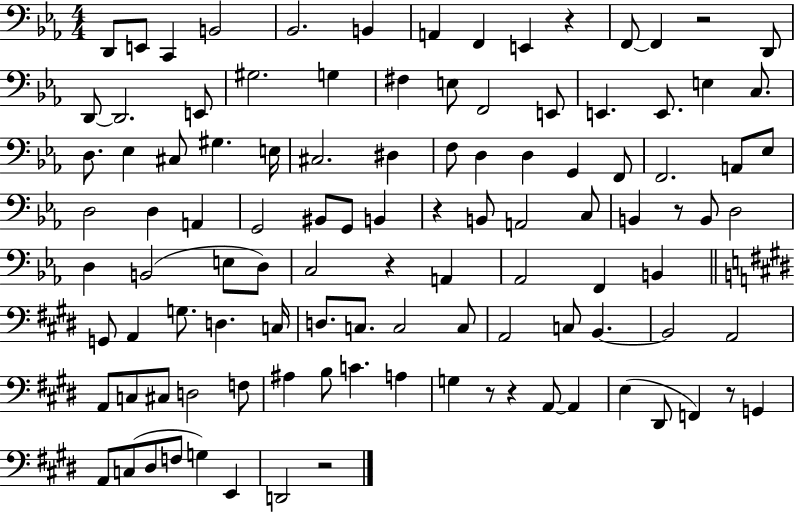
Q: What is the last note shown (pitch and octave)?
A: D2